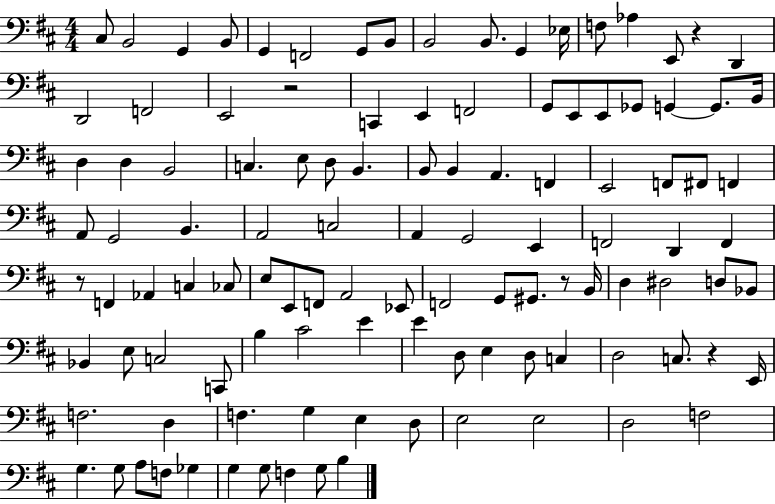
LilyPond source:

{
  \clef bass
  \numericTimeSignature
  \time 4/4
  \key d \major
  cis8 b,2 g,4 b,8 | g,4 f,2 g,8 b,8 | b,2 b,8. g,4 ees16 | f8 aes4 e,8 r4 d,4 | \break d,2 f,2 | e,2 r2 | c,4 e,4 f,2 | g,8 e,8 e,8 ges,8 g,4~ g,8. b,16 | \break d4 d4 b,2 | c4. e8 d8 b,4. | b,8 b,4 a,4. f,4 | e,2 f,8 fis,8 f,4 | \break a,8 g,2 b,4. | a,2 c2 | a,4 g,2 e,4 | f,2 d,4 f,4 | \break r8 f,4 aes,4 c4 ces8 | e8 e,8 f,8 a,2 ees,8 | f,2 g,8 gis,8. r8 b,16 | d4 dis2 d8 bes,8 | \break bes,4 e8 c2 c,8 | b4 cis'2 e'4 | e'4 d8 e4 d8 c4 | d2 c8. r4 e,16 | \break f2. d4 | f4. g4 e4 d8 | e2 e2 | d2 f2 | \break g4. g8 a8 f8 ges4 | g4 g8 f4 g8 b4 | \bar "|."
}